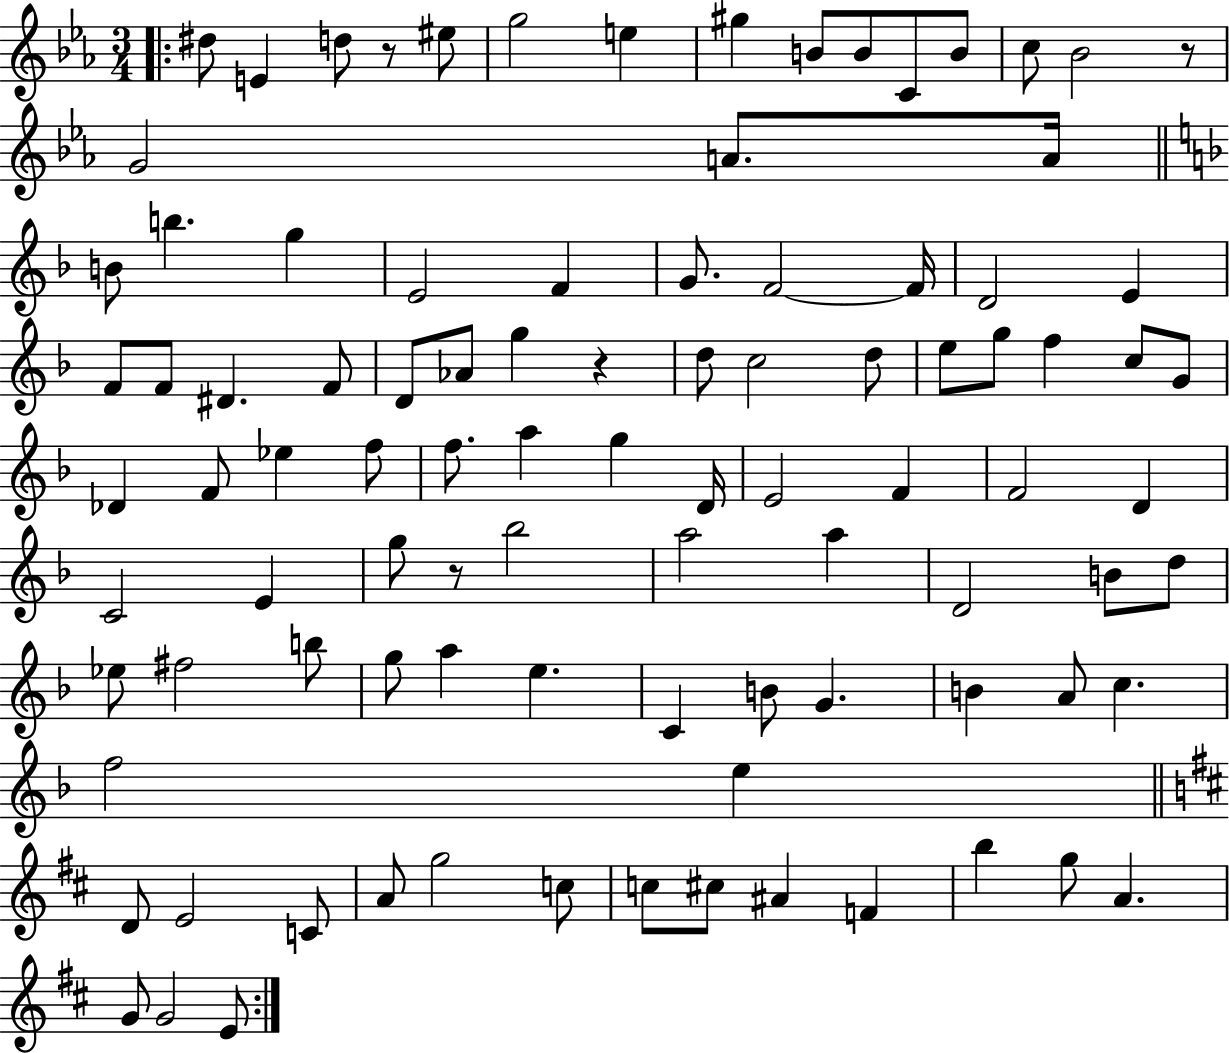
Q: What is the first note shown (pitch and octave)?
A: D#5